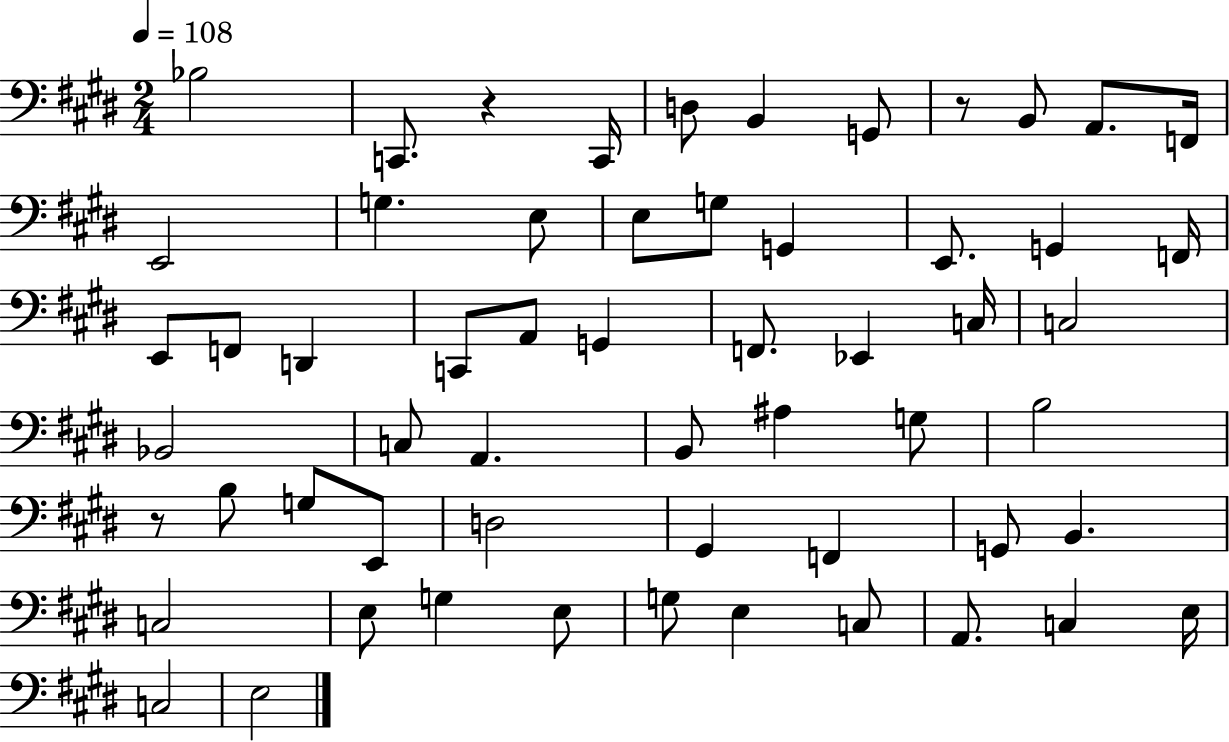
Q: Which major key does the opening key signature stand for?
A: E major